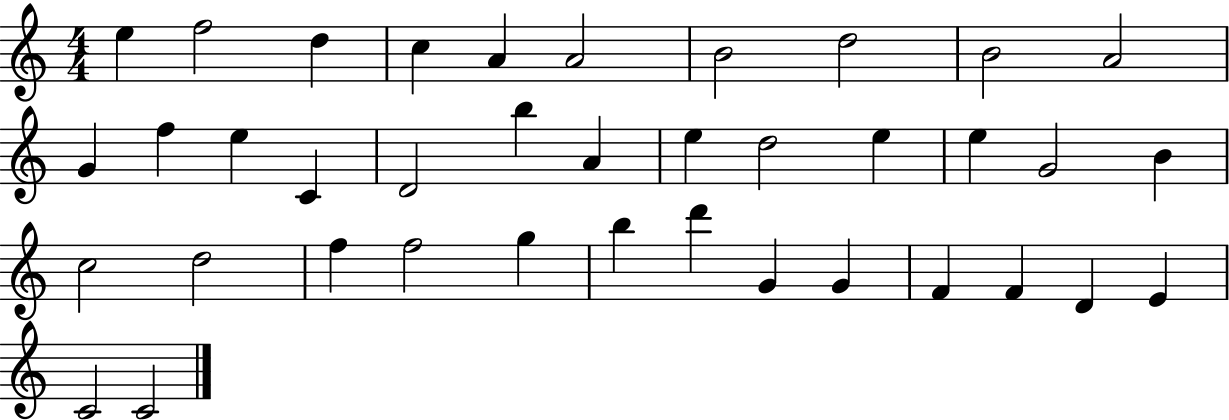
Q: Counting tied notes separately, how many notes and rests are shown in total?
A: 38